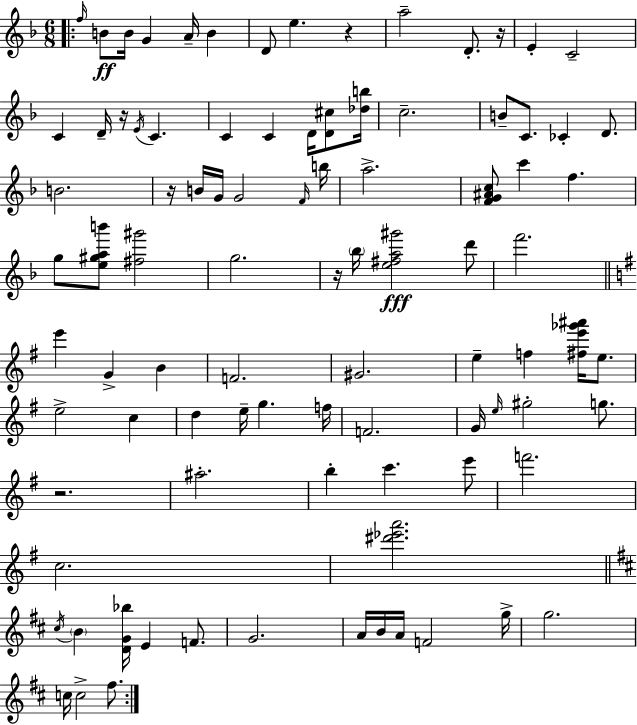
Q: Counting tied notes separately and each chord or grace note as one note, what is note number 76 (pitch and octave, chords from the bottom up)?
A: F4